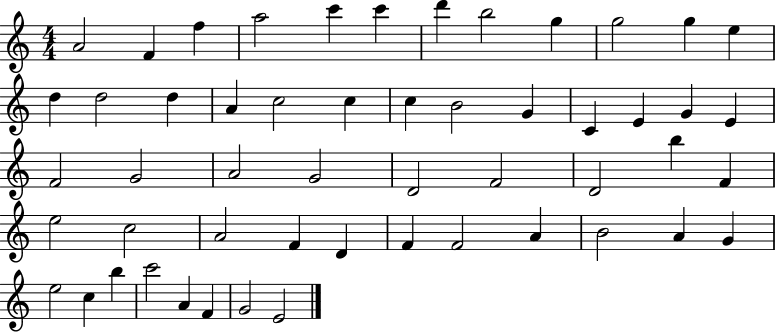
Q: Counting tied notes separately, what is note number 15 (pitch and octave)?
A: D5